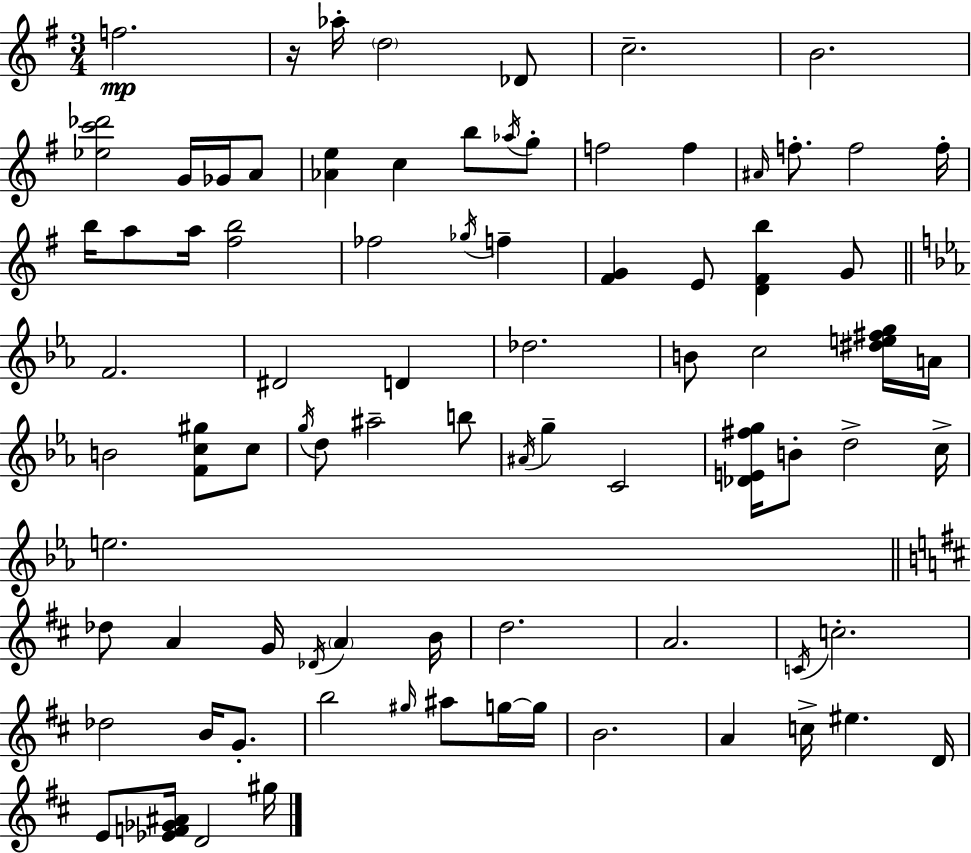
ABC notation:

X:1
T:
M:3/4
L:1/8
K:Em
!mp!=f6 | z/2 ._a/2 d4 _D | !tenuto!c6 | B6 |
[_ec'_d']4 G/2 _G/2 A | [_Ae]2 c2 b {/_a/2} .g | =f4 =f2 | {^A/2} .=f3/2 =f4 .=f/2 |
b/2 a a/2 [fb]4 | _f4 {/_g/2} !tenuto!=f2 | [FG]2 E [DFb]2 G ||
K:Eb
F6 | ^D4 =D2 | _d6 | =B c4 [^d=e^fg]/2 =A/2 |
=B4 [Fc^g] c | {/g/2} d !tenuto!^a4 =b | {/^A/2} !tenuto!g2 C4 | [_D=E^fg]/2 .=B !accent!=d4 !accent!c/2 |
=e6 ||
K:Bm
_d A2 G/2 {/_D/2} A2 B/2 | d6 | A6 | {/=C/2} .=c6 |
_d4 B/2 .G3/2 | b4 {^g/2} ^a =g/2- =g/2 | B6 | A2 !accent!=c/2 ^e3 D/2 |
E [_E=F_G^A]/2 D4 ^g/2 |]